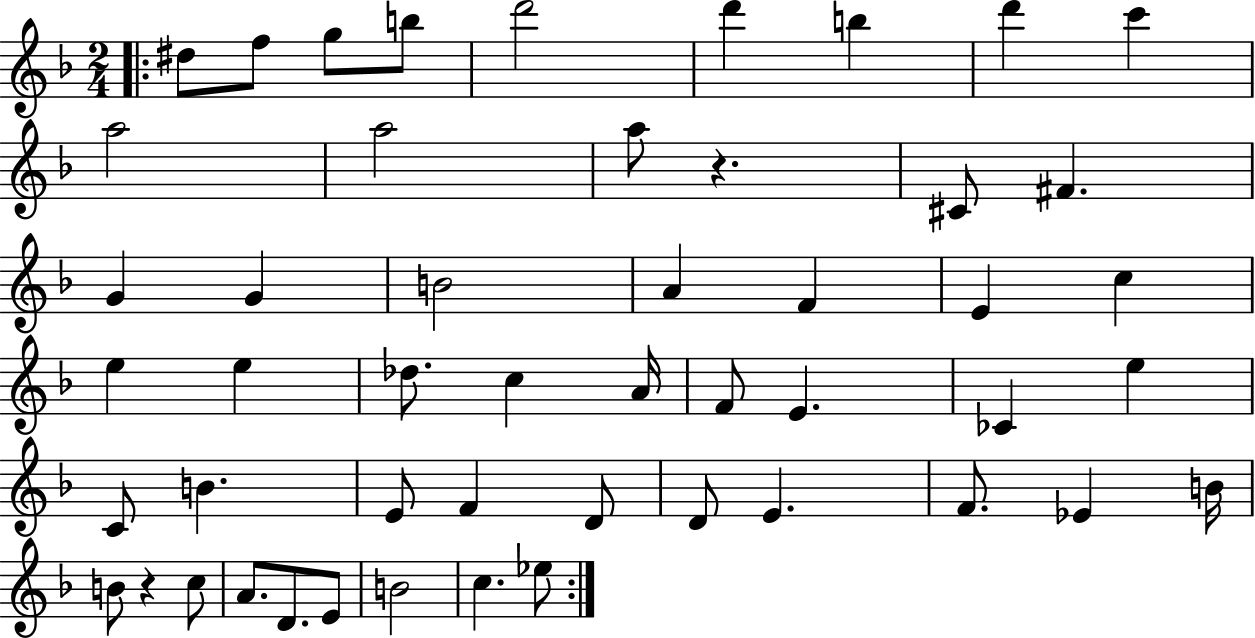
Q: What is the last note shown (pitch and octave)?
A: Eb5